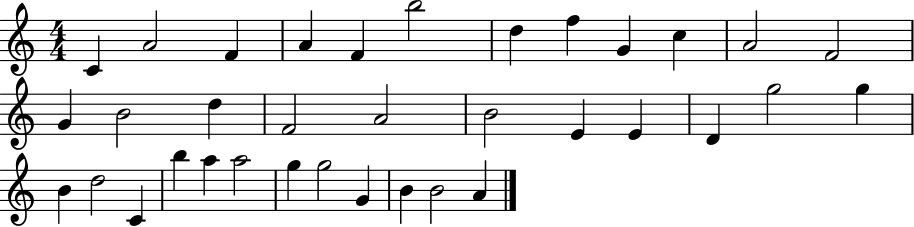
{
  \clef treble
  \numericTimeSignature
  \time 4/4
  \key c \major
  c'4 a'2 f'4 | a'4 f'4 b''2 | d''4 f''4 g'4 c''4 | a'2 f'2 | \break g'4 b'2 d''4 | f'2 a'2 | b'2 e'4 e'4 | d'4 g''2 g''4 | \break b'4 d''2 c'4 | b''4 a''4 a''2 | g''4 g''2 g'4 | b'4 b'2 a'4 | \break \bar "|."
}